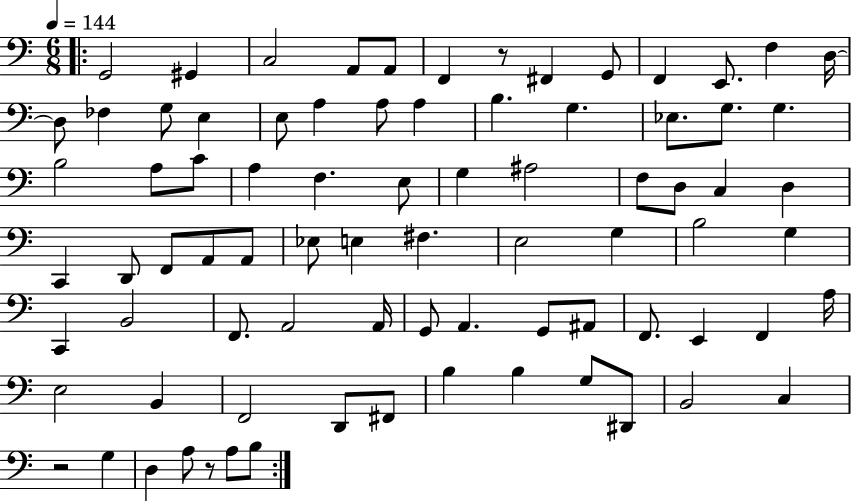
G2/h G#2/q C3/h A2/e A2/e F2/q R/e F#2/q G2/e F2/q E2/e. F3/q D3/s D3/e Fb3/q G3/e E3/q E3/e A3/q A3/e A3/q B3/q. G3/q. Eb3/e. G3/e. G3/q. B3/h A3/e C4/e A3/q F3/q. E3/e G3/q A#3/h F3/e D3/e C3/q D3/q C2/q D2/e F2/e A2/e A2/e Eb3/e E3/q F#3/q. E3/h G3/q B3/h G3/q C2/q B2/h F2/e. A2/h A2/s G2/e A2/q. G2/e A#2/e F2/e. E2/q F2/q A3/s E3/h B2/q F2/h D2/e F#2/e B3/q B3/q G3/e D#2/e B2/h C3/q R/h G3/q D3/q A3/e R/e A3/e B3/e